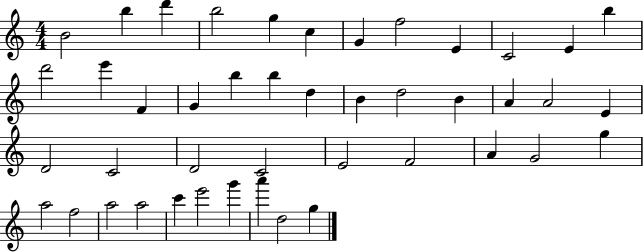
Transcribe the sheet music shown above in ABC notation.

X:1
T:
M:4/4
L:1/8
K:C
B4 b2 d'2 | b4 g2 c2 | G2 f4 E2 | C4 E2 b2 |
d'4 e'2 F2 | G2 b2 b2 d2 | B2 d4 B2 | A2 A4 E2 |
D4 C4 | D4 C4 | E4 F4 | A2 G4 g2 |
a4 f4 | a4 a4 | c'2 e'4 g'2 | a'2 d4 g2 |]